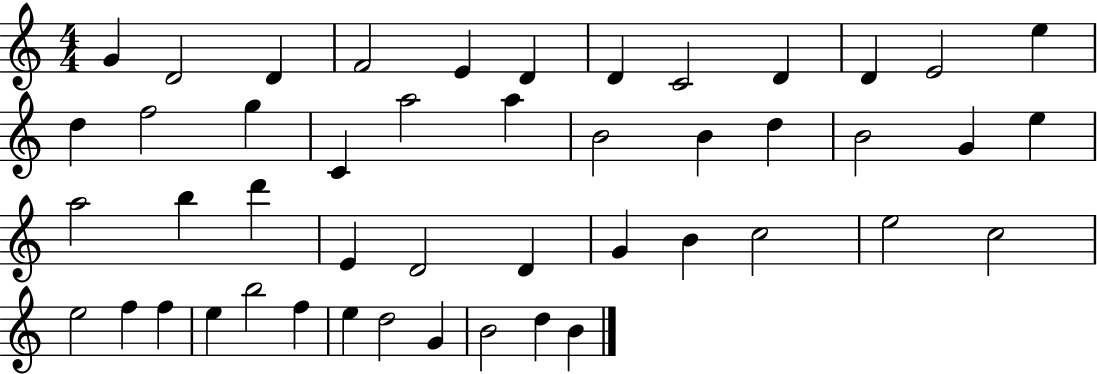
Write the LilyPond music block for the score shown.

{
  \clef treble
  \numericTimeSignature
  \time 4/4
  \key c \major
  g'4 d'2 d'4 | f'2 e'4 d'4 | d'4 c'2 d'4 | d'4 e'2 e''4 | \break d''4 f''2 g''4 | c'4 a''2 a''4 | b'2 b'4 d''4 | b'2 g'4 e''4 | \break a''2 b''4 d'''4 | e'4 d'2 d'4 | g'4 b'4 c''2 | e''2 c''2 | \break e''2 f''4 f''4 | e''4 b''2 f''4 | e''4 d''2 g'4 | b'2 d''4 b'4 | \break \bar "|."
}